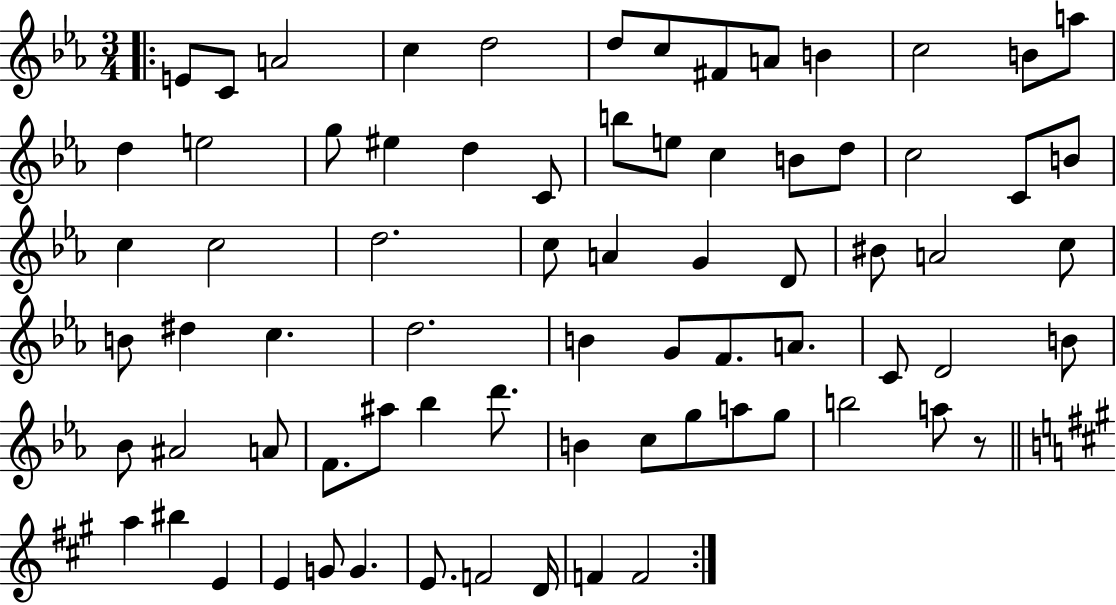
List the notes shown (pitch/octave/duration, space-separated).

E4/e C4/e A4/h C5/q D5/h D5/e C5/e F#4/e A4/e B4/q C5/h B4/e A5/e D5/q E5/h G5/e E#5/q D5/q C4/e B5/e E5/e C5/q B4/e D5/e C5/h C4/e B4/e C5/q C5/h D5/h. C5/e A4/q G4/q D4/e B#4/e A4/h C5/e B4/e D#5/q C5/q. D5/h. B4/q G4/e F4/e. A4/e. C4/e D4/h B4/e Bb4/e A#4/h A4/e F4/e. A#5/e Bb5/q D6/e. B4/q C5/e G5/e A5/e G5/e B5/h A5/e R/e A5/q B#5/q E4/q E4/q G4/e G4/q. E4/e. F4/h D4/s F4/q F4/h